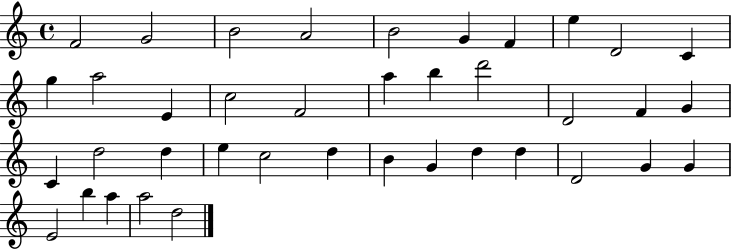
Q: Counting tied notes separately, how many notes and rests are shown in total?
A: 39